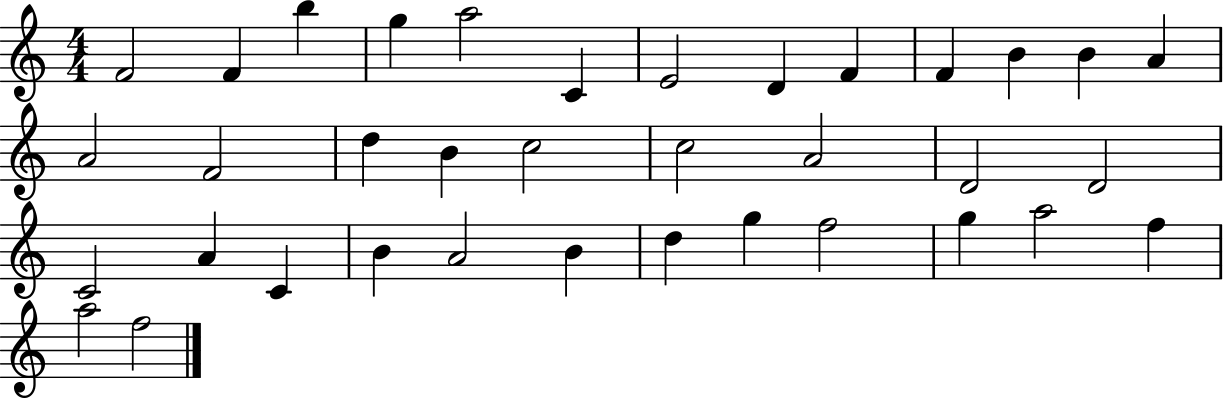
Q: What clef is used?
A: treble